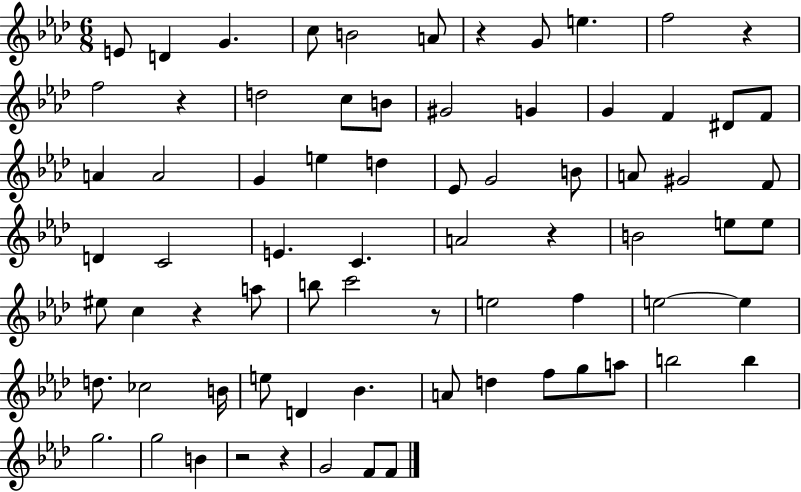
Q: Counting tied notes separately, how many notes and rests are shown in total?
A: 74